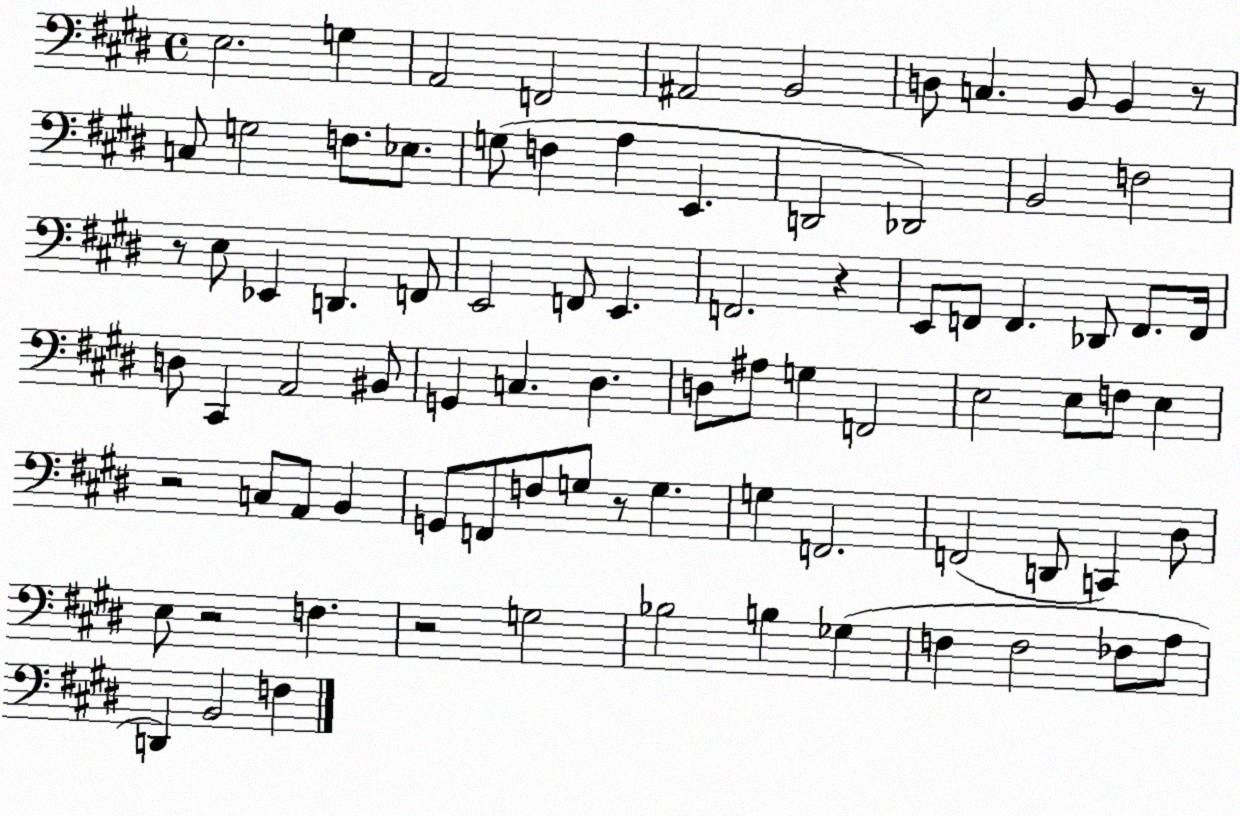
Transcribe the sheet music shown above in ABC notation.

X:1
T:
M:C
L:1/8
K:E clef=bass
E,6 =G,2 | A,,4 =F,,4 | ^A,,4 B,,4 | =D, =C,3 B,, B,,2 z |
=C, =G,4 =F,3/2 _E,3/2 | (=G, =F,2 A,2 E,,3 | =D,,4 _D,,4) | B,,4 =F,4 |
z E, _E,,2 =D,,3 =F,, | E,,4 =F,, E,,3 | =F,,6 z2 | E,, =F,, =F,,3 _D,, =F,,3/2 =F,,/2 |
=D, C,,2 A,,4 ^B,, | =G,,2 =C,3 D,3 | =D, ^A, =G,2 =F,,4 | E,4 E, =F, E,2 |
z4 =C, A,, B,,2 | =G,, =F,, =F, =G, z =G,3 | =G,2 =F,,6 | (=F,,4 =D,, =C,,2) ^D, |
E, z4 =F,3 | z4 =G,4 | _B,4 =B,2 (_G,2 | =F,2 =F,4 _F, A, |
=D,,2) B,,4 =F,2 |]